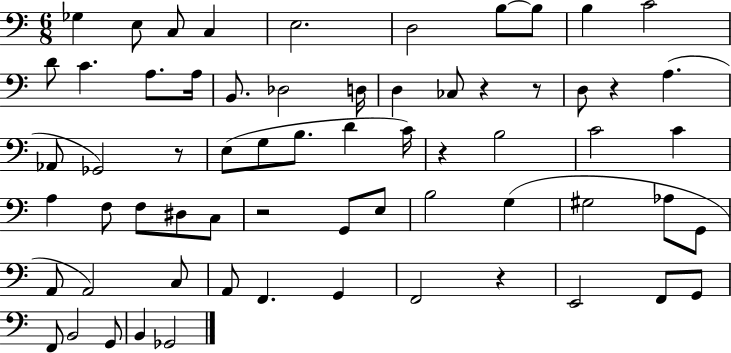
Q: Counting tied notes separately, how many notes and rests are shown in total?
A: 65